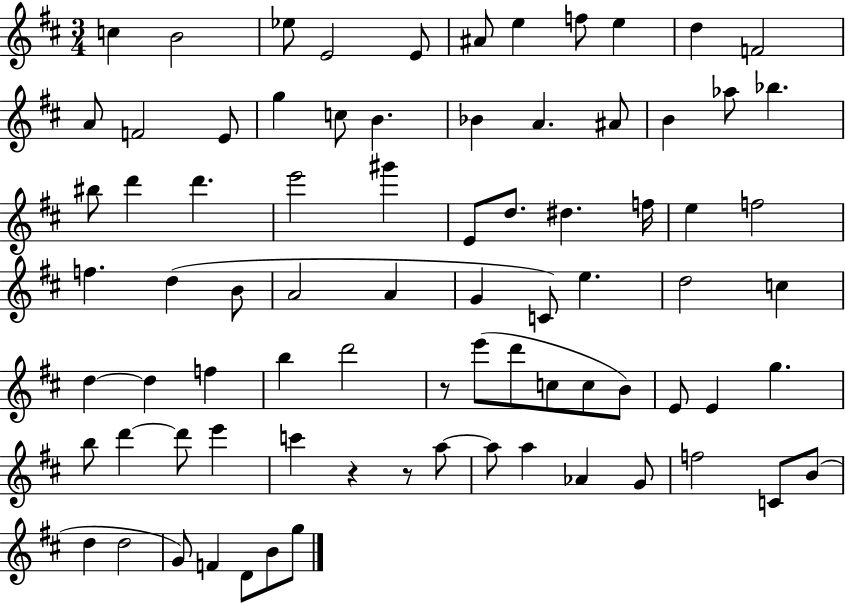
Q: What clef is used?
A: treble